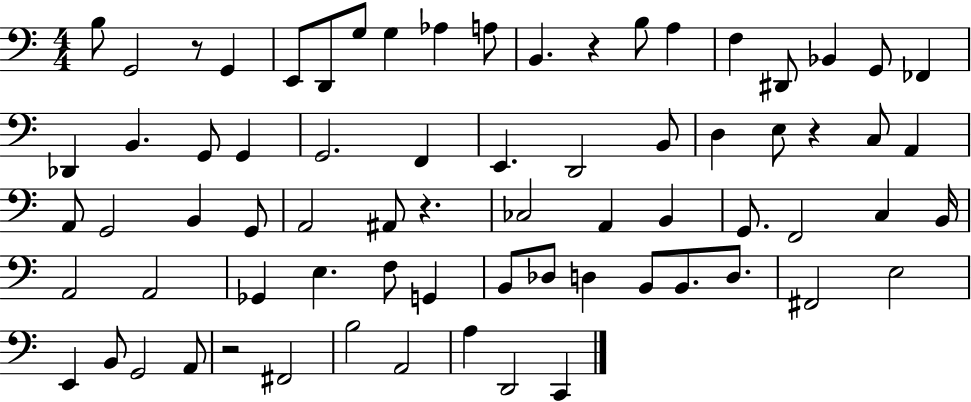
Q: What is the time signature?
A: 4/4